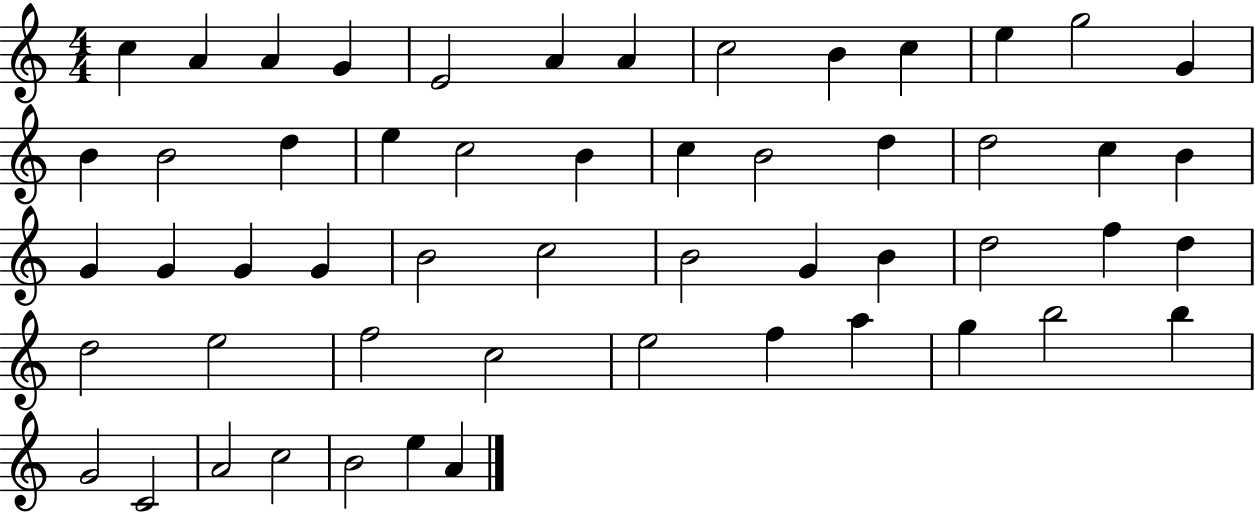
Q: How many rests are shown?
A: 0